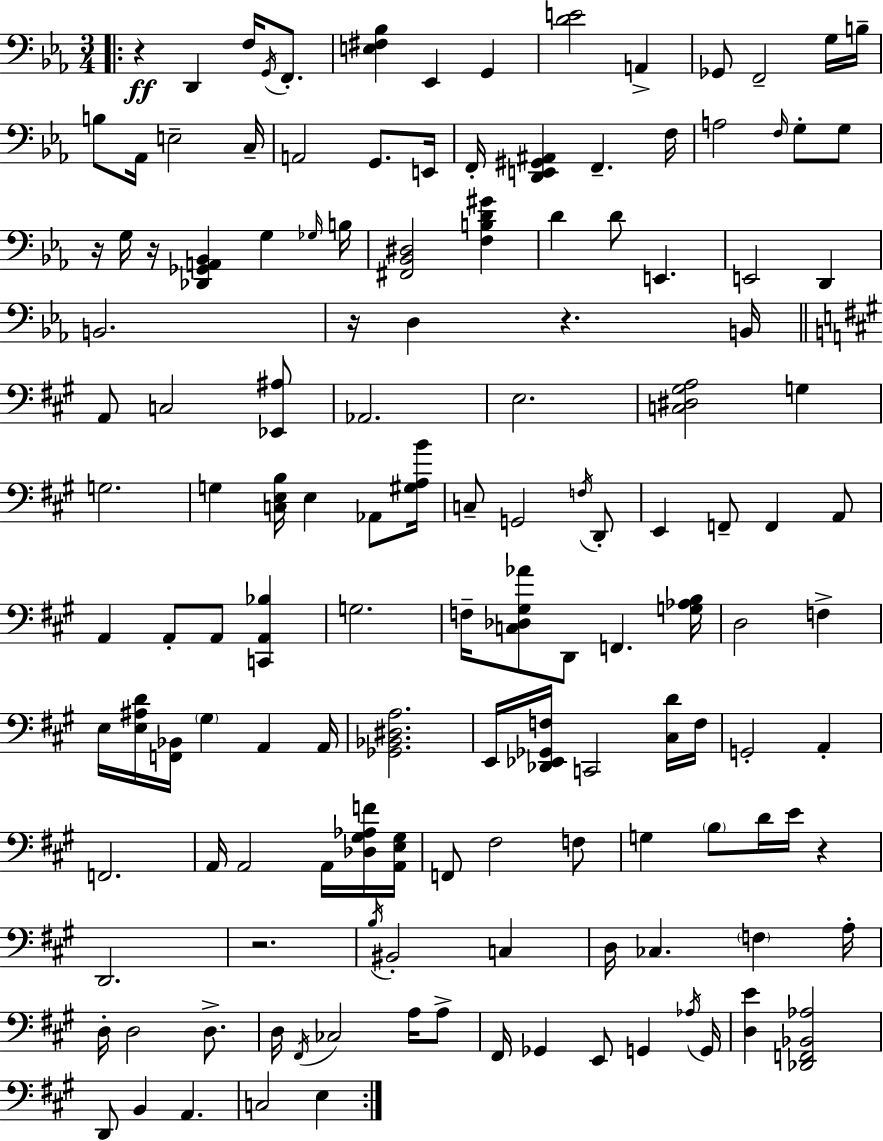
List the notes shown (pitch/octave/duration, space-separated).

R/q D2/q F3/s {G2/s} F2/e. [E3,F#3,Bb3]/q Eb2/q G2/q [D4,E4]/h A2/q Gb2/e F2/h G3/s B3/s B3/e Ab2/s E3/h C3/s A2/h G2/e. E2/s F2/s [D2,E2,G#2,A#2]/q F2/q. F3/s A3/h {F3/s} G3/e G3/e R/s G3/s R/s [Db2,Gb2,A2,Bb2]/q G3/q {Gb3/s} B3/s [F#2,Bb2,D#3]/h [F3,B3,D4,G#4]/q D4/q D4/e E2/q. E2/h D2/q B2/h. R/s D3/q R/q. B2/s A2/e C3/h [Eb2,A#3]/e Ab2/h. E3/h. [C3,D#3,G#3,A3]/h G3/q G3/h. G3/q [C3,E3,B3]/s E3/q Ab2/e [G#3,A3,B4]/s C3/e G2/h {F3/s} D2/e E2/q F2/e F2/q A2/e A2/q A2/e A2/e [C2,A2,Bb3]/q G3/h. F3/s [C3,Db3,G#3,Ab4]/e D2/e F2/q. [G3,Ab3,B3]/s D3/h F3/q E3/s [E3,A#3,D4]/s [F2,Bb2]/s G#3/q A2/q A2/s [Gb2,Bb2,D#3,A3]/h. E2/s [Db2,Eb2,Gb2,F3]/s C2/h [C#3,D4]/s F3/s G2/h A2/q F2/h. A2/s A2/h A2/s [Db3,G#3,Ab3,F4]/s [A2,E3,G#3]/s F2/e F#3/h F3/e G3/q B3/e D4/s E4/s R/q D2/h. R/h. {B3/s} B#2/h C3/q D3/s Cb3/q. F3/q A3/s D3/s D3/h D3/e. D3/s {F#2/s} Cb3/h A3/s A3/e F#2/s Gb2/q E2/e G2/q {Ab3/s} G2/s [D3,E4]/q [Db2,F2,Bb2,Ab3]/h D2/e B2/q A2/q. C3/h E3/q